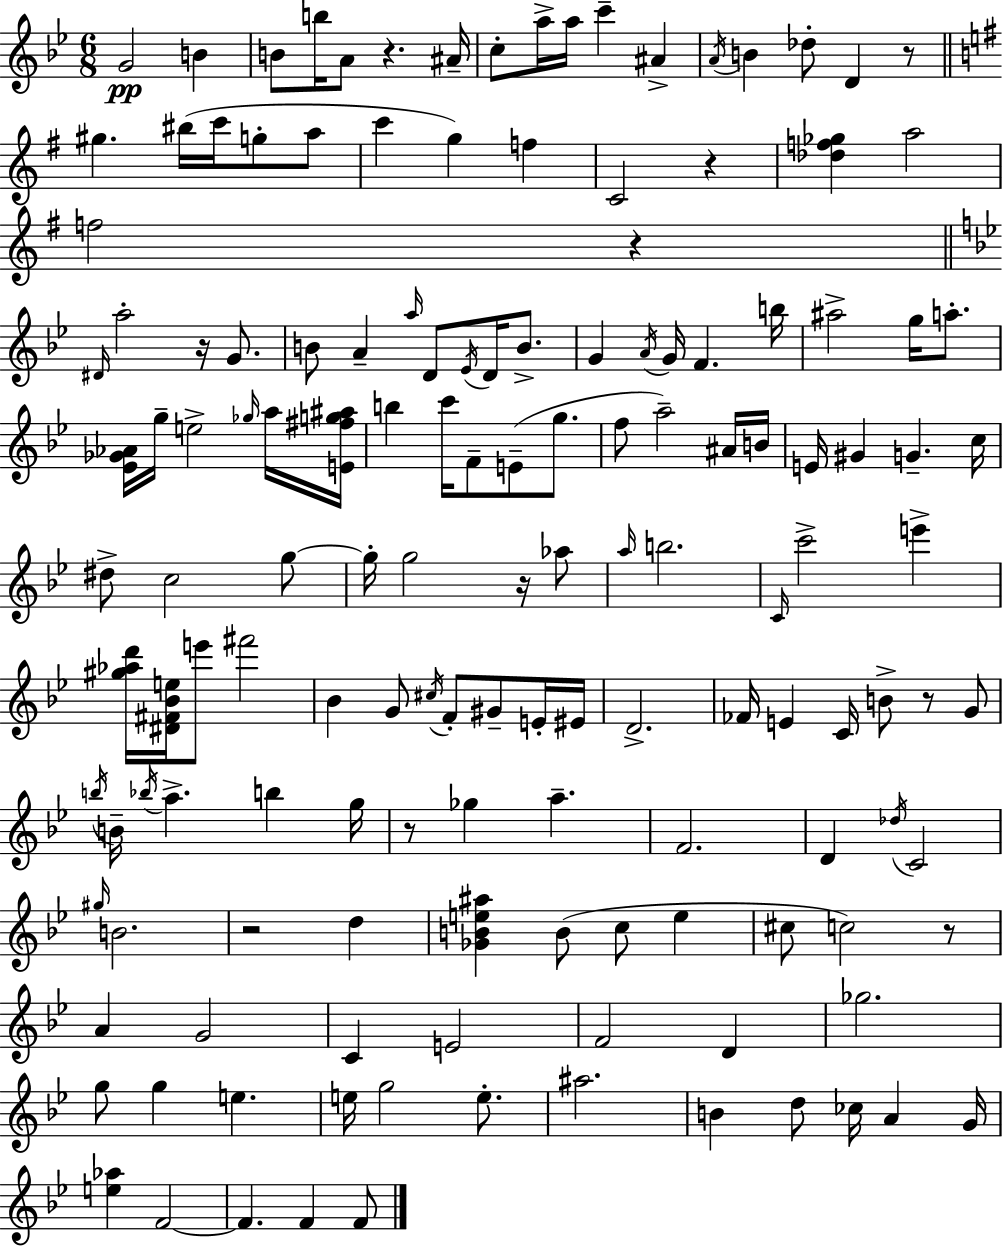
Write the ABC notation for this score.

X:1
T:
M:6/8
L:1/8
K:Bb
!pp!G4 =B2 | =B =b/2 A z3 !tenuto!^A/2 | .c !accent!a/2 a/2 !tenuto!c'2 !accent!^A2 | {/A/2} =B2 ._d =D2 z ||
K:G
^g3 (^b/2 c'/2 .=g a | c'2 g2) =f2 | C4 z2 | [_d=f_g]2 a4 |
=f4 z2 ||
K:Gm
{^D/2} .a4 z/2 G3/2 | =B !tenuto!A2 {a/2} D {/E/2} D/2 !accent!=B3/2 | G2 {/A/2} G/2 F3 =b/2 | !accent!^a4 g/2 .=a3/2 |
[E_G_A]/2 !tenuto!=g/2 !accent!=e4 {_g/2} =a/2 [=E^f=g^a]/2 | =b2 c'/2 !tenuto!F (!tenuto!=E g3/2 | f !tenuto!a4) ^A/2 =B/2 | =E/2 ^G2 !tenuto!=G3 c/2 |
!accent!^d c4 g- | .g/2 g4 z/2 _a | {a/2} =b6 | {C/2} !accent!c'4 !accent!=e'2 |
[^g_ad']/2 [^D^FB=e]/2 =e' ^f'4 | B2 G {/^c/2} .F !tenuto!^G .=E/2 ^E/2 | !accent!D6 | _F/2 =E2 C/2 !accent!=B z G |
{/=b/2} !tenuto!=B/2 {/_b/2} !accent!a3 =b2 g/2 | z _g2 !tenuto!a3 | F6 | D2 {/_d/2} C4 |
{^g/2} =B6 | z4 d2 | [_G=B=e^a]2 (=B c =e2 | ^c =c4) z |
A2 G4 | C2 =E4 | F4 D2 | _g6 |
g g2 =e3 | =e/2 g4 .=e3/2 | ^a6 | =B2 d _c/2 A2 G/2 |
[=e_a]2 F4- | F3 F2 F |]